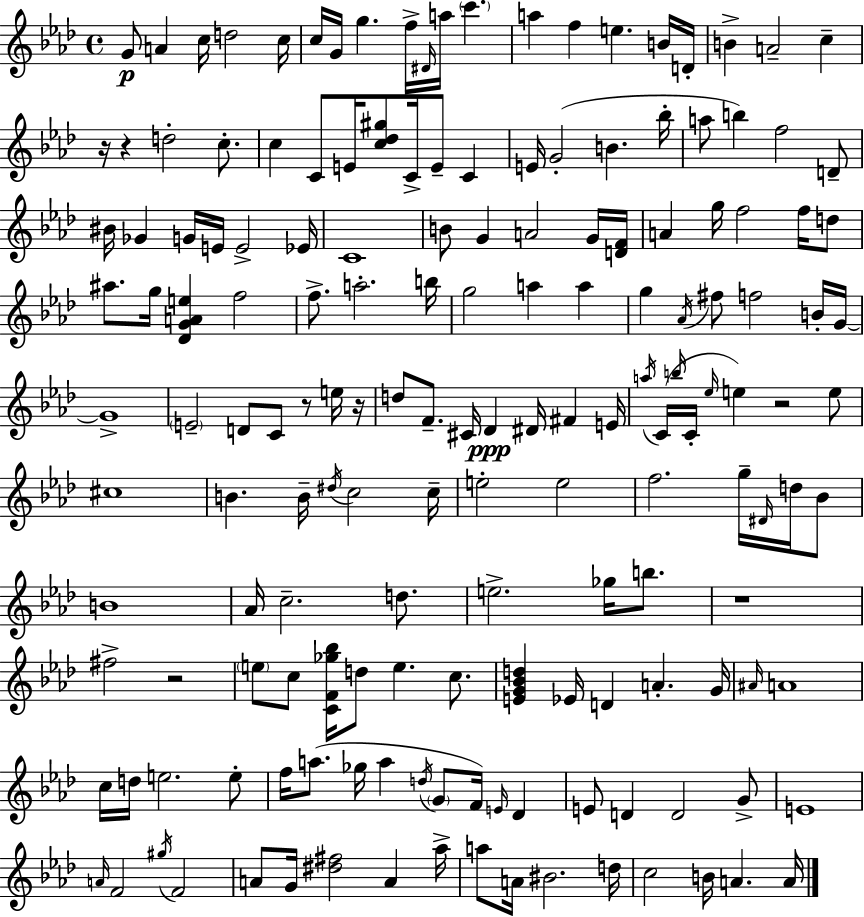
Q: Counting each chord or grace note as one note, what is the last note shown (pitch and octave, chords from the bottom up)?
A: A4